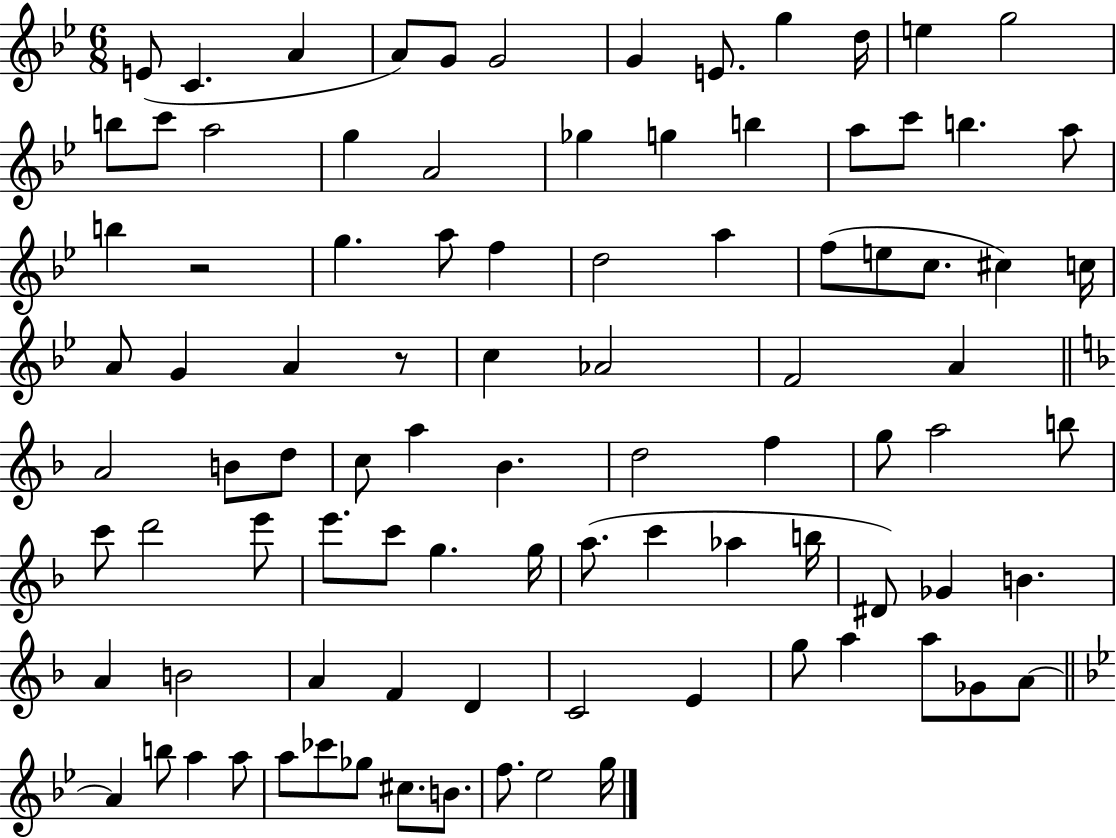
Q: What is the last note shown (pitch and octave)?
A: G5